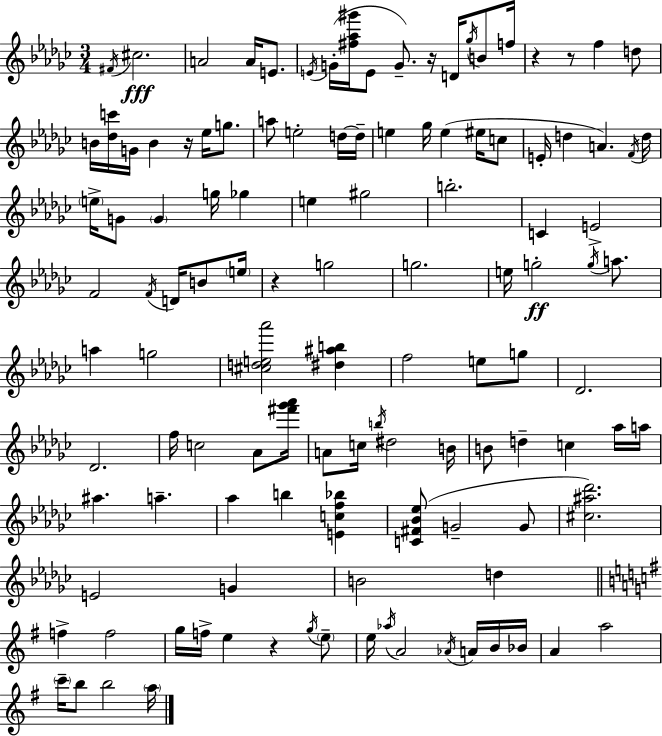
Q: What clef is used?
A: treble